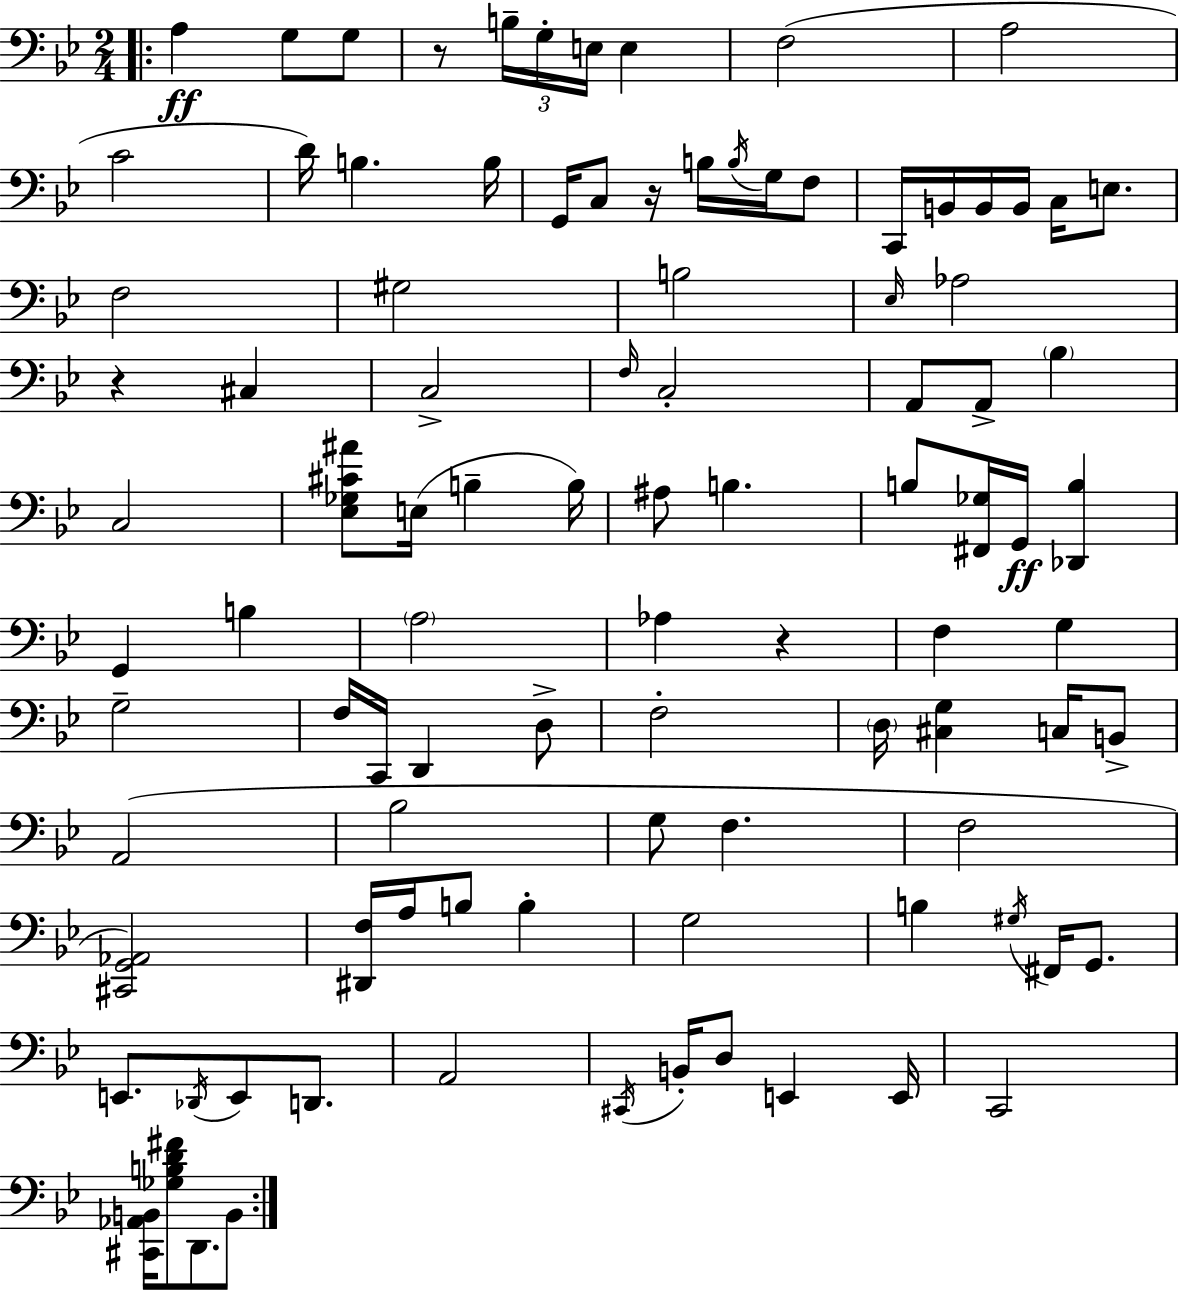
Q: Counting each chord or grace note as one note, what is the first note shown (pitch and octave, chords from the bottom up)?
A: A3